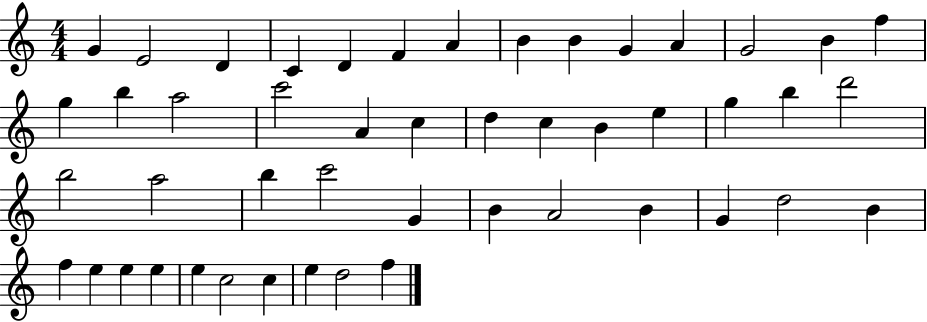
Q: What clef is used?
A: treble